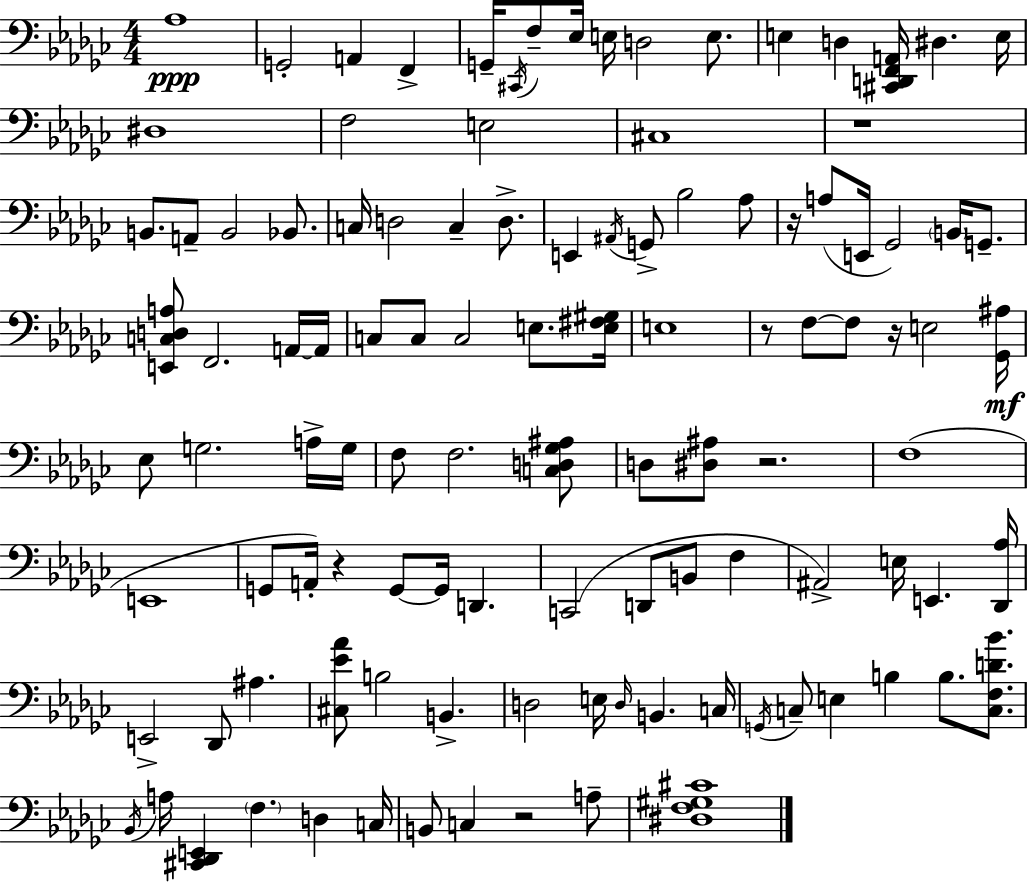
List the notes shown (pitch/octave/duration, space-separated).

Ab3/w G2/h A2/q F2/q G2/s {C#2/s} F3/e Eb3/s E3/s D3/h E3/e. E3/q D3/q [C#2,D2,F2,A2]/s D#3/q. E3/s D#3/w F3/h E3/h C#3/w R/w B2/e. A2/e B2/h Bb2/e. C3/s D3/h C3/q D3/e. E2/q {A#2/s} G2/e Bb3/h Ab3/e R/s A3/e E2/s Gb2/h B2/s G2/e. [E2,C3,D3,A3]/e F2/h. A2/s A2/s C3/e C3/e C3/h E3/e. [E3,F#3,G#3]/s E3/w R/e F3/e F3/e R/s E3/h [Gb2,A#3]/s Eb3/e G3/h. A3/s G3/s F3/e F3/h. [C3,D3,Gb3,A#3]/e D3/e [D#3,A#3]/e R/h. F3/w E2/w G2/e A2/s R/q G2/e G2/s D2/q. C2/h D2/e B2/e F3/q A#2/h E3/s E2/q. [Db2,Ab3]/s E2/h Db2/e A#3/q. [C#3,Eb4,Ab4]/e B3/h B2/q. D3/h E3/s {D3/s} B2/q. C3/s {G2/s} C3/e E3/q B3/q B3/e. [C3,F3,D4,Bb4]/e. {Bb2/s} A3/s [C#2,Db2,E2]/q F3/q. D3/q C3/s B2/e C3/q R/h A3/e [D#3,F3,G#3,C#4]/w